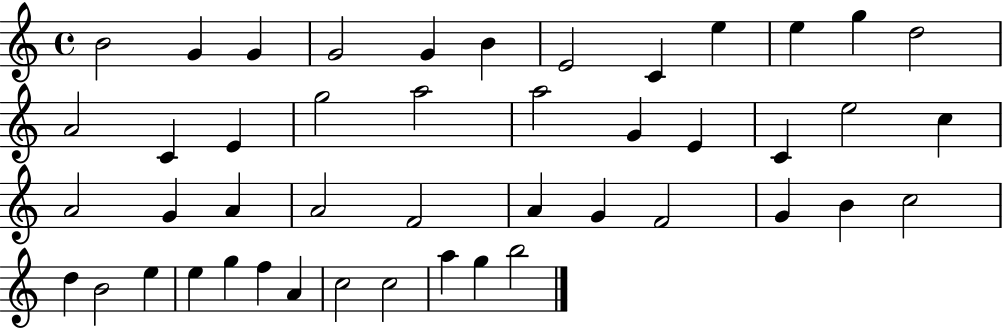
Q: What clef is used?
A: treble